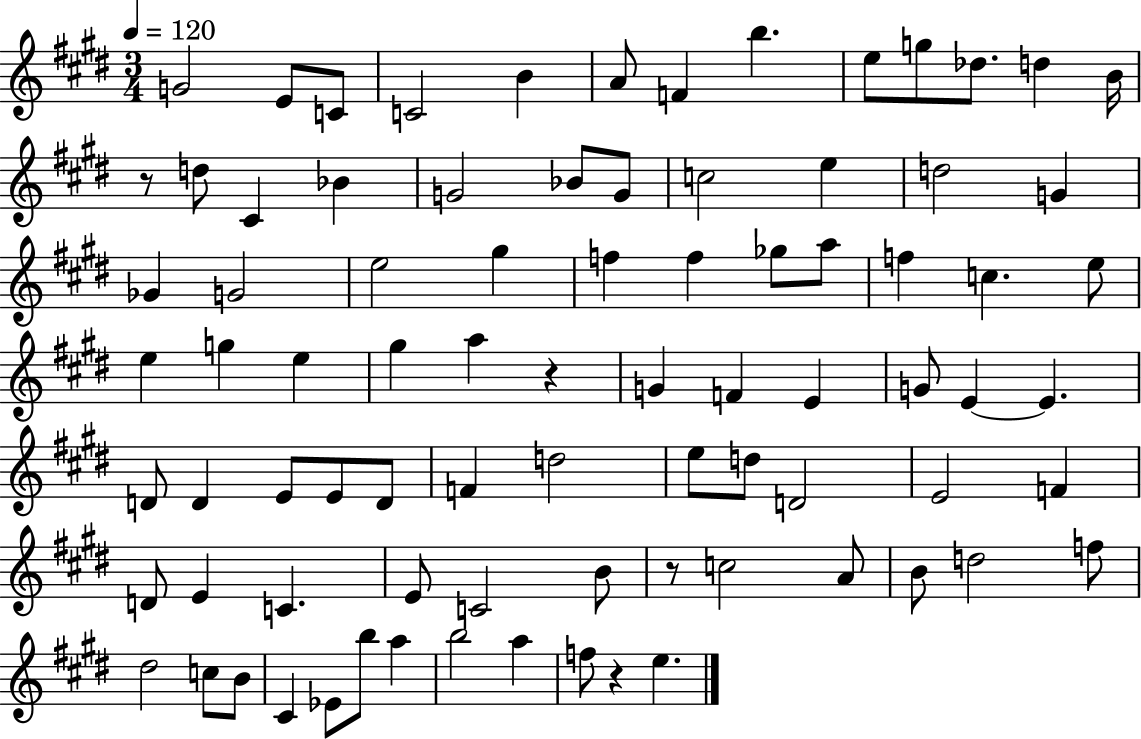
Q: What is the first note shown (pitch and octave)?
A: G4